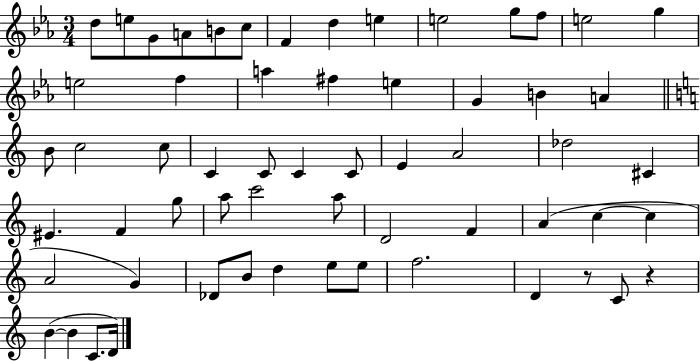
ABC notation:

X:1
T:
M:3/4
L:1/8
K:Eb
d =e G =A =B c | F2 d2 =e2 | =e4 g f | =e4 g2 |
=e4 f2 | =a2 ^f2 =e2 | G2 =B2 =A2 ||
K:C
B c4 c | C2 C C2 C | E2 A4 | _d4 ^C2 |
^E3 F2 g | a c'4 a | D4 F2 | (A2 c2- c2 |
A4 G2) | _D B =d2 e e | f6 | D2 z C z2 |
(B2- B2 C3/2 D/2) |]